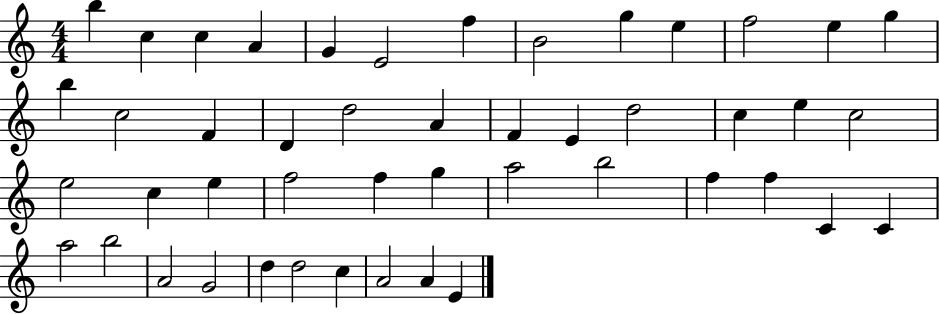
X:1
T:
M:4/4
L:1/8
K:C
b2 c2 c2 A2 | G2 E4 f2 | B4 g2 e2 | f4 e2 g2 |
b2 c4 F2 | D2 d4 A2 | F2 E2 d4 | c2 e2 c4 |
e4 c2 e2 | f4 f2 g2 | a4 b4 | f2 f2 C2 C2 |
a4 b4 | A4 G4 | d2 d4 c2 | A4 A2 E2 |]